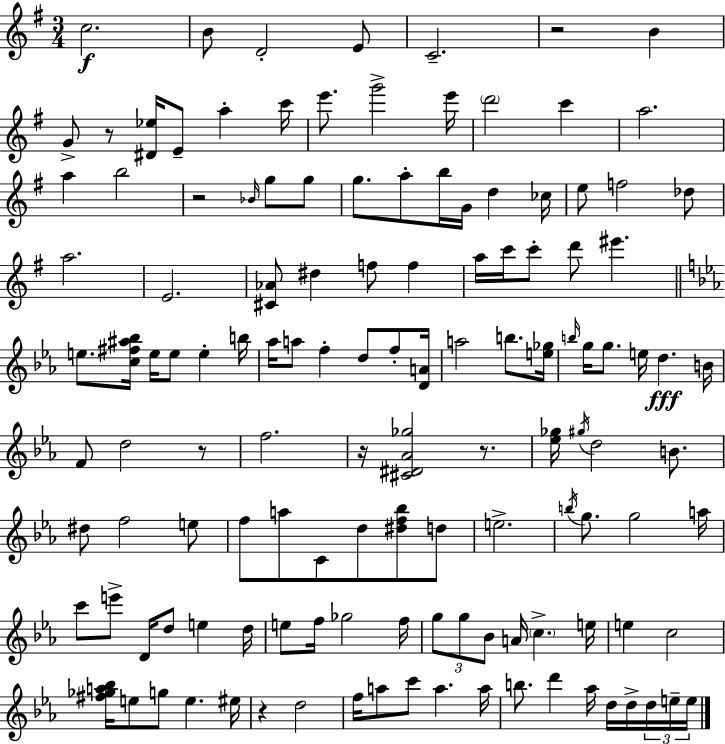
X:1
T:
M:3/4
L:1/8
K:G
!f!c6 | B .D4 E | !tenuto!C6 | z4 B2 |
!accent!G z [^D_e]/2 !tenuto!=E .a2 c'/2 | e'3/2 !accent!g'4 e'/2 | d'4 c'2 | a6 |
a2 b4 | z4 {_B/2} g g | g3/2 .a b/2 G/2 d2 _c/2 | e =f4 _d |
a6 | E6 | [^C_A] ^d2 =f =f2 | a/2 c'/2 .c' d' ^e'3 ||
K:Eb
=e3/2 [c^f^ab]/2 =e/2 =e .=e2 =b/2 | a/2 =a .f2 d .f [D=A]/2 | =a4 =b3/2 [=e_g]/2 | {=b/2} g/2 g3/2 =e/2 !fff!d3 =B/2 |
F d4 z | f6 | z/2 [^C^DA_g]4 z3/2 | [e_g]/2 {/^g/2} d4 =B3/2 |
^d f4 =e | f =a C d [^dfb] =d | !accent!=e6 | {/=b/2} g3/2 g4 =a/2 |
c' !accent!=e' D/2 d =e2 d/2 | =e f/2 _g4 f/2 | (3g g B =A/2 !accent!c3 =e/2 | =e2 c4 |
[^f_g=ab]/2 =e =g =e3 ^e/2 | z2 d4 | f/2 =a c' =a3 =a/2 | =b3/2 d'2 a/2 d/2 !accent!d/2 (3d/2 !tenuto!=e/2 =e/2 |]